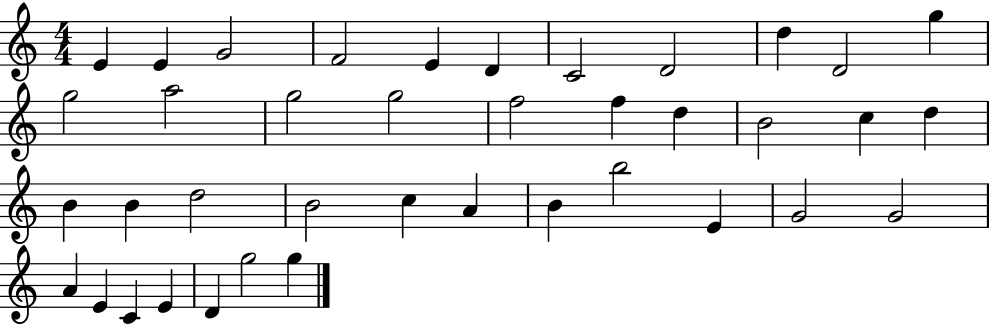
E4/q E4/q G4/h F4/h E4/q D4/q C4/h D4/h D5/q D4/h G5/q G5/h A5/h G5/h G5/h F5/h F5/q D5/q B4/h C5/q D5/q B4/q B4/q D5/h B4/h C5/q A4/q B4/q B5/h E4/q G4/h G4/h A4/q E4/q C4/q E4/q D4/q G5/h G5/q